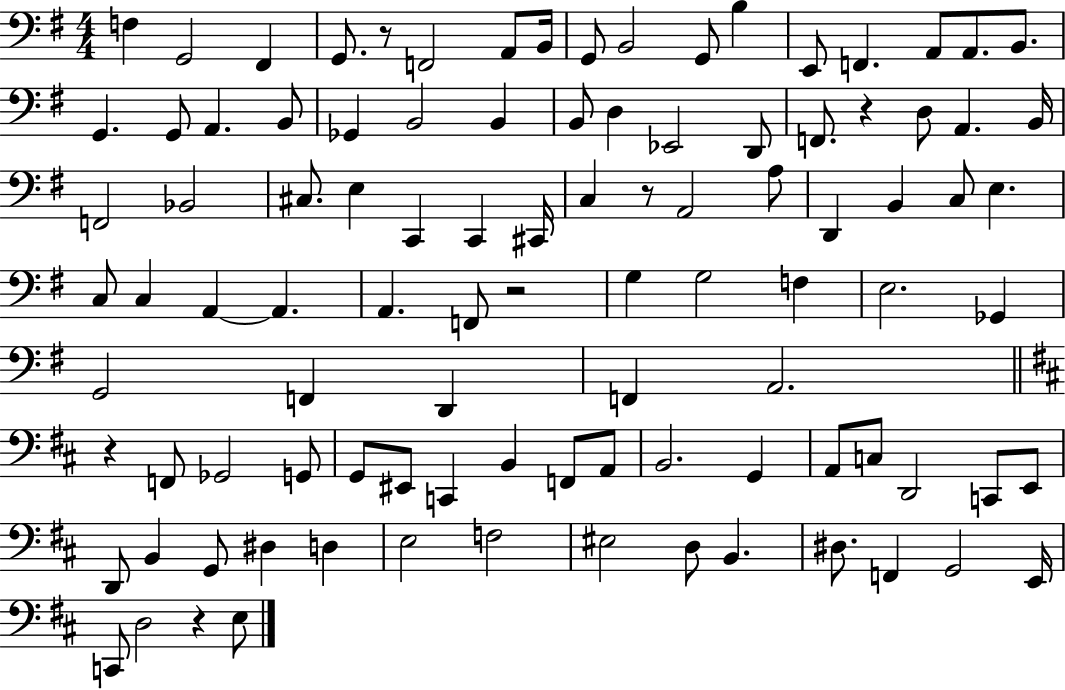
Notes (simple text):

F3/q G2/h F#2/q G2/e. R/e F2/h A2/e B2/s G2/e B2/h G2/e B3/q E2/e F2/q. A2/e A2/e. B2/e. G2/q. G2/e A2/q. B2/e Gb2/q B2/h B2/q B2/e D3/q Eb2/h D2/e F2/e. R/q D3/e A2/q. B2/s F2/h Bb2/h C#3/e. E3/q C2/q C2/q C#2/s C3/q R/e A2/h A3/e D2/q B2/q C3/e E3/q. C3/e C3/q A2/q A2/q. A2/q. F2/e R/h G3/q G3/h F3/q E3/h. Gb2/q G2/h F2/q D2/q F2/q A2/h. R/q F2/e Gb2/h G2/e G2/e E#2/e C2/q B2/q F2/e A2/e B2/h. G2/q A2/e C3/e D2/h C2/e E2/e D2/e B2/q G2/e D#3/q D3/q E3/h F3/h E#3/h D3/e B2/q. D#3/e. F2/q G2/h E2/s C2/e D3/h R/q E3/e